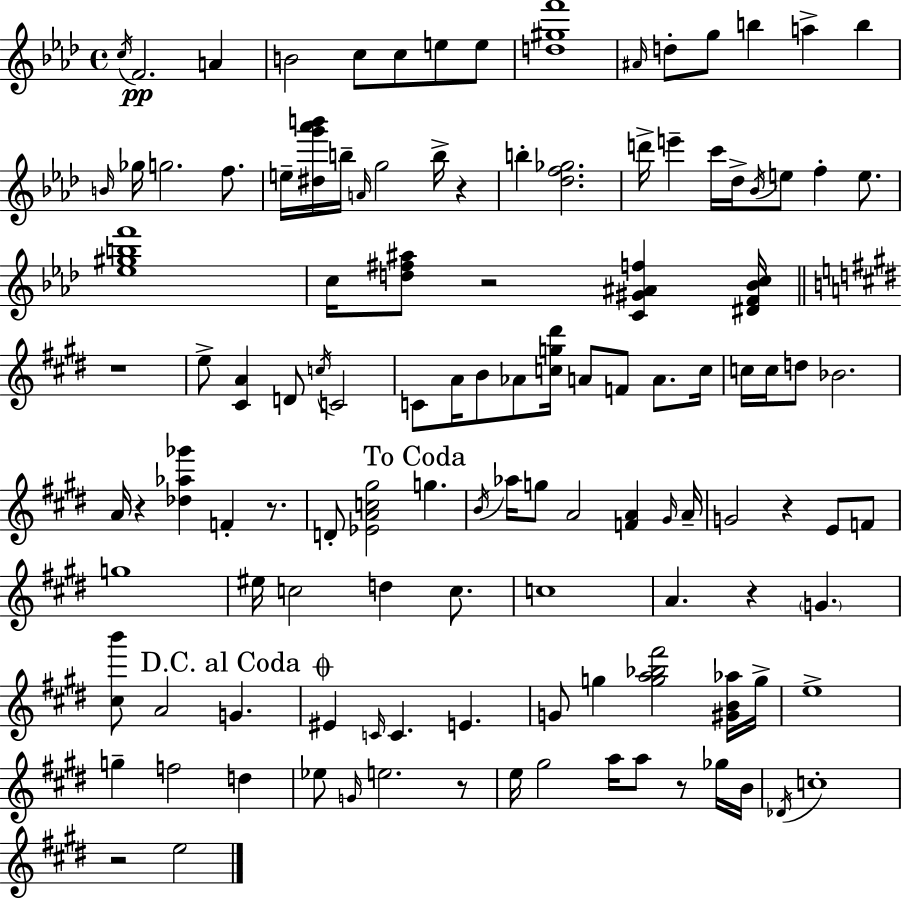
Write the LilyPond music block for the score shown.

{
  \clef treble
  \time 4/4
  \defaultTimeSignature
  \key aes \major
  \acciaccatura { c''16 }\pp f'2. a'4 | b'2 c''8 c''8 e''8 e''8 | <d'' gis'' f'''>1 | \grace { ais'16 } d''8-. g''8 b''4 a''4-> b''4 | \break \grace { b'16 } ges''16 g''2. f''8. | e''16-- <dis'' g''' aes''' b'''>16 b''16-- \grace { a'16 } g''2 b''16-> r4 | b''4-. <des'' f'' ges''>2. | d'''16-> e'''4-- c'''16 des''16-> \acciaccatura { bes'16 } e''8 f''4-. e''8. | \break <ees'' gis'' b'' f'''>1 | c''16 <d'' fis'' ais''>8 r2 <c' gis' ais' f''>4 <dis' f' bes' c''>16 | \bar "||" \break \key e \major r1 | e''8-> <cis' a'>4 d'8 \acciaccatura { c''16 } c'2 | c'8 a'16 b'8 aes'8 <c'' g'' dis'''>16 a'8 f'8 a'8. c''16 | c''16 c''16 d''8 bes'2. | \break a'16 r4 <des'' aes'' ges'''>4 f'4-. r8. | d'8-. <ees' a' c'' gis''>2 g''4. | \once \override Score.RehearsalMark.break-visibility = #begin-of-line-invisible \once \override Score.RehearsalMark.self-alignment-X = #RIGHT \mark "To Coda" \acciaccatura { b'16 } aes''16 g''8 a'2 <f' a'>4 \grace { gis'16 } a'16-- | g'2 r4 e'8 f'8 | \break g''1 | eis''16 c''2 d''4 c''8. | c''1 | a'4. r4 \parenthesize g'4. | \break <cis'' b'''>8 a'2 g'4. | \once \override Score.RehearsalMark.break-visibility = #begin-of-line-invisible \once \override Score.RehearsalMark.self-alignment-X = #RIGHT \mark "D.C. al Coda" <>^\markup { \musicglyph "scripts.coda" } eis'4 \grace { c'16 } c'4. e'4. | g'8 g''4 <g'' a'' bes'' fis'''>2 <gis' b' aes''>16 g''16-> | e''1-> | \break g''4-- f''2 d''4 | ees''8 \grace { g'16 } e''2. r8 | e''16 gis''2 a''16 a''8 r8 ges''16 b'16 | \acciaccatura { des'16 } c''1-. | \break r2 e''2 | \bar "|."
}